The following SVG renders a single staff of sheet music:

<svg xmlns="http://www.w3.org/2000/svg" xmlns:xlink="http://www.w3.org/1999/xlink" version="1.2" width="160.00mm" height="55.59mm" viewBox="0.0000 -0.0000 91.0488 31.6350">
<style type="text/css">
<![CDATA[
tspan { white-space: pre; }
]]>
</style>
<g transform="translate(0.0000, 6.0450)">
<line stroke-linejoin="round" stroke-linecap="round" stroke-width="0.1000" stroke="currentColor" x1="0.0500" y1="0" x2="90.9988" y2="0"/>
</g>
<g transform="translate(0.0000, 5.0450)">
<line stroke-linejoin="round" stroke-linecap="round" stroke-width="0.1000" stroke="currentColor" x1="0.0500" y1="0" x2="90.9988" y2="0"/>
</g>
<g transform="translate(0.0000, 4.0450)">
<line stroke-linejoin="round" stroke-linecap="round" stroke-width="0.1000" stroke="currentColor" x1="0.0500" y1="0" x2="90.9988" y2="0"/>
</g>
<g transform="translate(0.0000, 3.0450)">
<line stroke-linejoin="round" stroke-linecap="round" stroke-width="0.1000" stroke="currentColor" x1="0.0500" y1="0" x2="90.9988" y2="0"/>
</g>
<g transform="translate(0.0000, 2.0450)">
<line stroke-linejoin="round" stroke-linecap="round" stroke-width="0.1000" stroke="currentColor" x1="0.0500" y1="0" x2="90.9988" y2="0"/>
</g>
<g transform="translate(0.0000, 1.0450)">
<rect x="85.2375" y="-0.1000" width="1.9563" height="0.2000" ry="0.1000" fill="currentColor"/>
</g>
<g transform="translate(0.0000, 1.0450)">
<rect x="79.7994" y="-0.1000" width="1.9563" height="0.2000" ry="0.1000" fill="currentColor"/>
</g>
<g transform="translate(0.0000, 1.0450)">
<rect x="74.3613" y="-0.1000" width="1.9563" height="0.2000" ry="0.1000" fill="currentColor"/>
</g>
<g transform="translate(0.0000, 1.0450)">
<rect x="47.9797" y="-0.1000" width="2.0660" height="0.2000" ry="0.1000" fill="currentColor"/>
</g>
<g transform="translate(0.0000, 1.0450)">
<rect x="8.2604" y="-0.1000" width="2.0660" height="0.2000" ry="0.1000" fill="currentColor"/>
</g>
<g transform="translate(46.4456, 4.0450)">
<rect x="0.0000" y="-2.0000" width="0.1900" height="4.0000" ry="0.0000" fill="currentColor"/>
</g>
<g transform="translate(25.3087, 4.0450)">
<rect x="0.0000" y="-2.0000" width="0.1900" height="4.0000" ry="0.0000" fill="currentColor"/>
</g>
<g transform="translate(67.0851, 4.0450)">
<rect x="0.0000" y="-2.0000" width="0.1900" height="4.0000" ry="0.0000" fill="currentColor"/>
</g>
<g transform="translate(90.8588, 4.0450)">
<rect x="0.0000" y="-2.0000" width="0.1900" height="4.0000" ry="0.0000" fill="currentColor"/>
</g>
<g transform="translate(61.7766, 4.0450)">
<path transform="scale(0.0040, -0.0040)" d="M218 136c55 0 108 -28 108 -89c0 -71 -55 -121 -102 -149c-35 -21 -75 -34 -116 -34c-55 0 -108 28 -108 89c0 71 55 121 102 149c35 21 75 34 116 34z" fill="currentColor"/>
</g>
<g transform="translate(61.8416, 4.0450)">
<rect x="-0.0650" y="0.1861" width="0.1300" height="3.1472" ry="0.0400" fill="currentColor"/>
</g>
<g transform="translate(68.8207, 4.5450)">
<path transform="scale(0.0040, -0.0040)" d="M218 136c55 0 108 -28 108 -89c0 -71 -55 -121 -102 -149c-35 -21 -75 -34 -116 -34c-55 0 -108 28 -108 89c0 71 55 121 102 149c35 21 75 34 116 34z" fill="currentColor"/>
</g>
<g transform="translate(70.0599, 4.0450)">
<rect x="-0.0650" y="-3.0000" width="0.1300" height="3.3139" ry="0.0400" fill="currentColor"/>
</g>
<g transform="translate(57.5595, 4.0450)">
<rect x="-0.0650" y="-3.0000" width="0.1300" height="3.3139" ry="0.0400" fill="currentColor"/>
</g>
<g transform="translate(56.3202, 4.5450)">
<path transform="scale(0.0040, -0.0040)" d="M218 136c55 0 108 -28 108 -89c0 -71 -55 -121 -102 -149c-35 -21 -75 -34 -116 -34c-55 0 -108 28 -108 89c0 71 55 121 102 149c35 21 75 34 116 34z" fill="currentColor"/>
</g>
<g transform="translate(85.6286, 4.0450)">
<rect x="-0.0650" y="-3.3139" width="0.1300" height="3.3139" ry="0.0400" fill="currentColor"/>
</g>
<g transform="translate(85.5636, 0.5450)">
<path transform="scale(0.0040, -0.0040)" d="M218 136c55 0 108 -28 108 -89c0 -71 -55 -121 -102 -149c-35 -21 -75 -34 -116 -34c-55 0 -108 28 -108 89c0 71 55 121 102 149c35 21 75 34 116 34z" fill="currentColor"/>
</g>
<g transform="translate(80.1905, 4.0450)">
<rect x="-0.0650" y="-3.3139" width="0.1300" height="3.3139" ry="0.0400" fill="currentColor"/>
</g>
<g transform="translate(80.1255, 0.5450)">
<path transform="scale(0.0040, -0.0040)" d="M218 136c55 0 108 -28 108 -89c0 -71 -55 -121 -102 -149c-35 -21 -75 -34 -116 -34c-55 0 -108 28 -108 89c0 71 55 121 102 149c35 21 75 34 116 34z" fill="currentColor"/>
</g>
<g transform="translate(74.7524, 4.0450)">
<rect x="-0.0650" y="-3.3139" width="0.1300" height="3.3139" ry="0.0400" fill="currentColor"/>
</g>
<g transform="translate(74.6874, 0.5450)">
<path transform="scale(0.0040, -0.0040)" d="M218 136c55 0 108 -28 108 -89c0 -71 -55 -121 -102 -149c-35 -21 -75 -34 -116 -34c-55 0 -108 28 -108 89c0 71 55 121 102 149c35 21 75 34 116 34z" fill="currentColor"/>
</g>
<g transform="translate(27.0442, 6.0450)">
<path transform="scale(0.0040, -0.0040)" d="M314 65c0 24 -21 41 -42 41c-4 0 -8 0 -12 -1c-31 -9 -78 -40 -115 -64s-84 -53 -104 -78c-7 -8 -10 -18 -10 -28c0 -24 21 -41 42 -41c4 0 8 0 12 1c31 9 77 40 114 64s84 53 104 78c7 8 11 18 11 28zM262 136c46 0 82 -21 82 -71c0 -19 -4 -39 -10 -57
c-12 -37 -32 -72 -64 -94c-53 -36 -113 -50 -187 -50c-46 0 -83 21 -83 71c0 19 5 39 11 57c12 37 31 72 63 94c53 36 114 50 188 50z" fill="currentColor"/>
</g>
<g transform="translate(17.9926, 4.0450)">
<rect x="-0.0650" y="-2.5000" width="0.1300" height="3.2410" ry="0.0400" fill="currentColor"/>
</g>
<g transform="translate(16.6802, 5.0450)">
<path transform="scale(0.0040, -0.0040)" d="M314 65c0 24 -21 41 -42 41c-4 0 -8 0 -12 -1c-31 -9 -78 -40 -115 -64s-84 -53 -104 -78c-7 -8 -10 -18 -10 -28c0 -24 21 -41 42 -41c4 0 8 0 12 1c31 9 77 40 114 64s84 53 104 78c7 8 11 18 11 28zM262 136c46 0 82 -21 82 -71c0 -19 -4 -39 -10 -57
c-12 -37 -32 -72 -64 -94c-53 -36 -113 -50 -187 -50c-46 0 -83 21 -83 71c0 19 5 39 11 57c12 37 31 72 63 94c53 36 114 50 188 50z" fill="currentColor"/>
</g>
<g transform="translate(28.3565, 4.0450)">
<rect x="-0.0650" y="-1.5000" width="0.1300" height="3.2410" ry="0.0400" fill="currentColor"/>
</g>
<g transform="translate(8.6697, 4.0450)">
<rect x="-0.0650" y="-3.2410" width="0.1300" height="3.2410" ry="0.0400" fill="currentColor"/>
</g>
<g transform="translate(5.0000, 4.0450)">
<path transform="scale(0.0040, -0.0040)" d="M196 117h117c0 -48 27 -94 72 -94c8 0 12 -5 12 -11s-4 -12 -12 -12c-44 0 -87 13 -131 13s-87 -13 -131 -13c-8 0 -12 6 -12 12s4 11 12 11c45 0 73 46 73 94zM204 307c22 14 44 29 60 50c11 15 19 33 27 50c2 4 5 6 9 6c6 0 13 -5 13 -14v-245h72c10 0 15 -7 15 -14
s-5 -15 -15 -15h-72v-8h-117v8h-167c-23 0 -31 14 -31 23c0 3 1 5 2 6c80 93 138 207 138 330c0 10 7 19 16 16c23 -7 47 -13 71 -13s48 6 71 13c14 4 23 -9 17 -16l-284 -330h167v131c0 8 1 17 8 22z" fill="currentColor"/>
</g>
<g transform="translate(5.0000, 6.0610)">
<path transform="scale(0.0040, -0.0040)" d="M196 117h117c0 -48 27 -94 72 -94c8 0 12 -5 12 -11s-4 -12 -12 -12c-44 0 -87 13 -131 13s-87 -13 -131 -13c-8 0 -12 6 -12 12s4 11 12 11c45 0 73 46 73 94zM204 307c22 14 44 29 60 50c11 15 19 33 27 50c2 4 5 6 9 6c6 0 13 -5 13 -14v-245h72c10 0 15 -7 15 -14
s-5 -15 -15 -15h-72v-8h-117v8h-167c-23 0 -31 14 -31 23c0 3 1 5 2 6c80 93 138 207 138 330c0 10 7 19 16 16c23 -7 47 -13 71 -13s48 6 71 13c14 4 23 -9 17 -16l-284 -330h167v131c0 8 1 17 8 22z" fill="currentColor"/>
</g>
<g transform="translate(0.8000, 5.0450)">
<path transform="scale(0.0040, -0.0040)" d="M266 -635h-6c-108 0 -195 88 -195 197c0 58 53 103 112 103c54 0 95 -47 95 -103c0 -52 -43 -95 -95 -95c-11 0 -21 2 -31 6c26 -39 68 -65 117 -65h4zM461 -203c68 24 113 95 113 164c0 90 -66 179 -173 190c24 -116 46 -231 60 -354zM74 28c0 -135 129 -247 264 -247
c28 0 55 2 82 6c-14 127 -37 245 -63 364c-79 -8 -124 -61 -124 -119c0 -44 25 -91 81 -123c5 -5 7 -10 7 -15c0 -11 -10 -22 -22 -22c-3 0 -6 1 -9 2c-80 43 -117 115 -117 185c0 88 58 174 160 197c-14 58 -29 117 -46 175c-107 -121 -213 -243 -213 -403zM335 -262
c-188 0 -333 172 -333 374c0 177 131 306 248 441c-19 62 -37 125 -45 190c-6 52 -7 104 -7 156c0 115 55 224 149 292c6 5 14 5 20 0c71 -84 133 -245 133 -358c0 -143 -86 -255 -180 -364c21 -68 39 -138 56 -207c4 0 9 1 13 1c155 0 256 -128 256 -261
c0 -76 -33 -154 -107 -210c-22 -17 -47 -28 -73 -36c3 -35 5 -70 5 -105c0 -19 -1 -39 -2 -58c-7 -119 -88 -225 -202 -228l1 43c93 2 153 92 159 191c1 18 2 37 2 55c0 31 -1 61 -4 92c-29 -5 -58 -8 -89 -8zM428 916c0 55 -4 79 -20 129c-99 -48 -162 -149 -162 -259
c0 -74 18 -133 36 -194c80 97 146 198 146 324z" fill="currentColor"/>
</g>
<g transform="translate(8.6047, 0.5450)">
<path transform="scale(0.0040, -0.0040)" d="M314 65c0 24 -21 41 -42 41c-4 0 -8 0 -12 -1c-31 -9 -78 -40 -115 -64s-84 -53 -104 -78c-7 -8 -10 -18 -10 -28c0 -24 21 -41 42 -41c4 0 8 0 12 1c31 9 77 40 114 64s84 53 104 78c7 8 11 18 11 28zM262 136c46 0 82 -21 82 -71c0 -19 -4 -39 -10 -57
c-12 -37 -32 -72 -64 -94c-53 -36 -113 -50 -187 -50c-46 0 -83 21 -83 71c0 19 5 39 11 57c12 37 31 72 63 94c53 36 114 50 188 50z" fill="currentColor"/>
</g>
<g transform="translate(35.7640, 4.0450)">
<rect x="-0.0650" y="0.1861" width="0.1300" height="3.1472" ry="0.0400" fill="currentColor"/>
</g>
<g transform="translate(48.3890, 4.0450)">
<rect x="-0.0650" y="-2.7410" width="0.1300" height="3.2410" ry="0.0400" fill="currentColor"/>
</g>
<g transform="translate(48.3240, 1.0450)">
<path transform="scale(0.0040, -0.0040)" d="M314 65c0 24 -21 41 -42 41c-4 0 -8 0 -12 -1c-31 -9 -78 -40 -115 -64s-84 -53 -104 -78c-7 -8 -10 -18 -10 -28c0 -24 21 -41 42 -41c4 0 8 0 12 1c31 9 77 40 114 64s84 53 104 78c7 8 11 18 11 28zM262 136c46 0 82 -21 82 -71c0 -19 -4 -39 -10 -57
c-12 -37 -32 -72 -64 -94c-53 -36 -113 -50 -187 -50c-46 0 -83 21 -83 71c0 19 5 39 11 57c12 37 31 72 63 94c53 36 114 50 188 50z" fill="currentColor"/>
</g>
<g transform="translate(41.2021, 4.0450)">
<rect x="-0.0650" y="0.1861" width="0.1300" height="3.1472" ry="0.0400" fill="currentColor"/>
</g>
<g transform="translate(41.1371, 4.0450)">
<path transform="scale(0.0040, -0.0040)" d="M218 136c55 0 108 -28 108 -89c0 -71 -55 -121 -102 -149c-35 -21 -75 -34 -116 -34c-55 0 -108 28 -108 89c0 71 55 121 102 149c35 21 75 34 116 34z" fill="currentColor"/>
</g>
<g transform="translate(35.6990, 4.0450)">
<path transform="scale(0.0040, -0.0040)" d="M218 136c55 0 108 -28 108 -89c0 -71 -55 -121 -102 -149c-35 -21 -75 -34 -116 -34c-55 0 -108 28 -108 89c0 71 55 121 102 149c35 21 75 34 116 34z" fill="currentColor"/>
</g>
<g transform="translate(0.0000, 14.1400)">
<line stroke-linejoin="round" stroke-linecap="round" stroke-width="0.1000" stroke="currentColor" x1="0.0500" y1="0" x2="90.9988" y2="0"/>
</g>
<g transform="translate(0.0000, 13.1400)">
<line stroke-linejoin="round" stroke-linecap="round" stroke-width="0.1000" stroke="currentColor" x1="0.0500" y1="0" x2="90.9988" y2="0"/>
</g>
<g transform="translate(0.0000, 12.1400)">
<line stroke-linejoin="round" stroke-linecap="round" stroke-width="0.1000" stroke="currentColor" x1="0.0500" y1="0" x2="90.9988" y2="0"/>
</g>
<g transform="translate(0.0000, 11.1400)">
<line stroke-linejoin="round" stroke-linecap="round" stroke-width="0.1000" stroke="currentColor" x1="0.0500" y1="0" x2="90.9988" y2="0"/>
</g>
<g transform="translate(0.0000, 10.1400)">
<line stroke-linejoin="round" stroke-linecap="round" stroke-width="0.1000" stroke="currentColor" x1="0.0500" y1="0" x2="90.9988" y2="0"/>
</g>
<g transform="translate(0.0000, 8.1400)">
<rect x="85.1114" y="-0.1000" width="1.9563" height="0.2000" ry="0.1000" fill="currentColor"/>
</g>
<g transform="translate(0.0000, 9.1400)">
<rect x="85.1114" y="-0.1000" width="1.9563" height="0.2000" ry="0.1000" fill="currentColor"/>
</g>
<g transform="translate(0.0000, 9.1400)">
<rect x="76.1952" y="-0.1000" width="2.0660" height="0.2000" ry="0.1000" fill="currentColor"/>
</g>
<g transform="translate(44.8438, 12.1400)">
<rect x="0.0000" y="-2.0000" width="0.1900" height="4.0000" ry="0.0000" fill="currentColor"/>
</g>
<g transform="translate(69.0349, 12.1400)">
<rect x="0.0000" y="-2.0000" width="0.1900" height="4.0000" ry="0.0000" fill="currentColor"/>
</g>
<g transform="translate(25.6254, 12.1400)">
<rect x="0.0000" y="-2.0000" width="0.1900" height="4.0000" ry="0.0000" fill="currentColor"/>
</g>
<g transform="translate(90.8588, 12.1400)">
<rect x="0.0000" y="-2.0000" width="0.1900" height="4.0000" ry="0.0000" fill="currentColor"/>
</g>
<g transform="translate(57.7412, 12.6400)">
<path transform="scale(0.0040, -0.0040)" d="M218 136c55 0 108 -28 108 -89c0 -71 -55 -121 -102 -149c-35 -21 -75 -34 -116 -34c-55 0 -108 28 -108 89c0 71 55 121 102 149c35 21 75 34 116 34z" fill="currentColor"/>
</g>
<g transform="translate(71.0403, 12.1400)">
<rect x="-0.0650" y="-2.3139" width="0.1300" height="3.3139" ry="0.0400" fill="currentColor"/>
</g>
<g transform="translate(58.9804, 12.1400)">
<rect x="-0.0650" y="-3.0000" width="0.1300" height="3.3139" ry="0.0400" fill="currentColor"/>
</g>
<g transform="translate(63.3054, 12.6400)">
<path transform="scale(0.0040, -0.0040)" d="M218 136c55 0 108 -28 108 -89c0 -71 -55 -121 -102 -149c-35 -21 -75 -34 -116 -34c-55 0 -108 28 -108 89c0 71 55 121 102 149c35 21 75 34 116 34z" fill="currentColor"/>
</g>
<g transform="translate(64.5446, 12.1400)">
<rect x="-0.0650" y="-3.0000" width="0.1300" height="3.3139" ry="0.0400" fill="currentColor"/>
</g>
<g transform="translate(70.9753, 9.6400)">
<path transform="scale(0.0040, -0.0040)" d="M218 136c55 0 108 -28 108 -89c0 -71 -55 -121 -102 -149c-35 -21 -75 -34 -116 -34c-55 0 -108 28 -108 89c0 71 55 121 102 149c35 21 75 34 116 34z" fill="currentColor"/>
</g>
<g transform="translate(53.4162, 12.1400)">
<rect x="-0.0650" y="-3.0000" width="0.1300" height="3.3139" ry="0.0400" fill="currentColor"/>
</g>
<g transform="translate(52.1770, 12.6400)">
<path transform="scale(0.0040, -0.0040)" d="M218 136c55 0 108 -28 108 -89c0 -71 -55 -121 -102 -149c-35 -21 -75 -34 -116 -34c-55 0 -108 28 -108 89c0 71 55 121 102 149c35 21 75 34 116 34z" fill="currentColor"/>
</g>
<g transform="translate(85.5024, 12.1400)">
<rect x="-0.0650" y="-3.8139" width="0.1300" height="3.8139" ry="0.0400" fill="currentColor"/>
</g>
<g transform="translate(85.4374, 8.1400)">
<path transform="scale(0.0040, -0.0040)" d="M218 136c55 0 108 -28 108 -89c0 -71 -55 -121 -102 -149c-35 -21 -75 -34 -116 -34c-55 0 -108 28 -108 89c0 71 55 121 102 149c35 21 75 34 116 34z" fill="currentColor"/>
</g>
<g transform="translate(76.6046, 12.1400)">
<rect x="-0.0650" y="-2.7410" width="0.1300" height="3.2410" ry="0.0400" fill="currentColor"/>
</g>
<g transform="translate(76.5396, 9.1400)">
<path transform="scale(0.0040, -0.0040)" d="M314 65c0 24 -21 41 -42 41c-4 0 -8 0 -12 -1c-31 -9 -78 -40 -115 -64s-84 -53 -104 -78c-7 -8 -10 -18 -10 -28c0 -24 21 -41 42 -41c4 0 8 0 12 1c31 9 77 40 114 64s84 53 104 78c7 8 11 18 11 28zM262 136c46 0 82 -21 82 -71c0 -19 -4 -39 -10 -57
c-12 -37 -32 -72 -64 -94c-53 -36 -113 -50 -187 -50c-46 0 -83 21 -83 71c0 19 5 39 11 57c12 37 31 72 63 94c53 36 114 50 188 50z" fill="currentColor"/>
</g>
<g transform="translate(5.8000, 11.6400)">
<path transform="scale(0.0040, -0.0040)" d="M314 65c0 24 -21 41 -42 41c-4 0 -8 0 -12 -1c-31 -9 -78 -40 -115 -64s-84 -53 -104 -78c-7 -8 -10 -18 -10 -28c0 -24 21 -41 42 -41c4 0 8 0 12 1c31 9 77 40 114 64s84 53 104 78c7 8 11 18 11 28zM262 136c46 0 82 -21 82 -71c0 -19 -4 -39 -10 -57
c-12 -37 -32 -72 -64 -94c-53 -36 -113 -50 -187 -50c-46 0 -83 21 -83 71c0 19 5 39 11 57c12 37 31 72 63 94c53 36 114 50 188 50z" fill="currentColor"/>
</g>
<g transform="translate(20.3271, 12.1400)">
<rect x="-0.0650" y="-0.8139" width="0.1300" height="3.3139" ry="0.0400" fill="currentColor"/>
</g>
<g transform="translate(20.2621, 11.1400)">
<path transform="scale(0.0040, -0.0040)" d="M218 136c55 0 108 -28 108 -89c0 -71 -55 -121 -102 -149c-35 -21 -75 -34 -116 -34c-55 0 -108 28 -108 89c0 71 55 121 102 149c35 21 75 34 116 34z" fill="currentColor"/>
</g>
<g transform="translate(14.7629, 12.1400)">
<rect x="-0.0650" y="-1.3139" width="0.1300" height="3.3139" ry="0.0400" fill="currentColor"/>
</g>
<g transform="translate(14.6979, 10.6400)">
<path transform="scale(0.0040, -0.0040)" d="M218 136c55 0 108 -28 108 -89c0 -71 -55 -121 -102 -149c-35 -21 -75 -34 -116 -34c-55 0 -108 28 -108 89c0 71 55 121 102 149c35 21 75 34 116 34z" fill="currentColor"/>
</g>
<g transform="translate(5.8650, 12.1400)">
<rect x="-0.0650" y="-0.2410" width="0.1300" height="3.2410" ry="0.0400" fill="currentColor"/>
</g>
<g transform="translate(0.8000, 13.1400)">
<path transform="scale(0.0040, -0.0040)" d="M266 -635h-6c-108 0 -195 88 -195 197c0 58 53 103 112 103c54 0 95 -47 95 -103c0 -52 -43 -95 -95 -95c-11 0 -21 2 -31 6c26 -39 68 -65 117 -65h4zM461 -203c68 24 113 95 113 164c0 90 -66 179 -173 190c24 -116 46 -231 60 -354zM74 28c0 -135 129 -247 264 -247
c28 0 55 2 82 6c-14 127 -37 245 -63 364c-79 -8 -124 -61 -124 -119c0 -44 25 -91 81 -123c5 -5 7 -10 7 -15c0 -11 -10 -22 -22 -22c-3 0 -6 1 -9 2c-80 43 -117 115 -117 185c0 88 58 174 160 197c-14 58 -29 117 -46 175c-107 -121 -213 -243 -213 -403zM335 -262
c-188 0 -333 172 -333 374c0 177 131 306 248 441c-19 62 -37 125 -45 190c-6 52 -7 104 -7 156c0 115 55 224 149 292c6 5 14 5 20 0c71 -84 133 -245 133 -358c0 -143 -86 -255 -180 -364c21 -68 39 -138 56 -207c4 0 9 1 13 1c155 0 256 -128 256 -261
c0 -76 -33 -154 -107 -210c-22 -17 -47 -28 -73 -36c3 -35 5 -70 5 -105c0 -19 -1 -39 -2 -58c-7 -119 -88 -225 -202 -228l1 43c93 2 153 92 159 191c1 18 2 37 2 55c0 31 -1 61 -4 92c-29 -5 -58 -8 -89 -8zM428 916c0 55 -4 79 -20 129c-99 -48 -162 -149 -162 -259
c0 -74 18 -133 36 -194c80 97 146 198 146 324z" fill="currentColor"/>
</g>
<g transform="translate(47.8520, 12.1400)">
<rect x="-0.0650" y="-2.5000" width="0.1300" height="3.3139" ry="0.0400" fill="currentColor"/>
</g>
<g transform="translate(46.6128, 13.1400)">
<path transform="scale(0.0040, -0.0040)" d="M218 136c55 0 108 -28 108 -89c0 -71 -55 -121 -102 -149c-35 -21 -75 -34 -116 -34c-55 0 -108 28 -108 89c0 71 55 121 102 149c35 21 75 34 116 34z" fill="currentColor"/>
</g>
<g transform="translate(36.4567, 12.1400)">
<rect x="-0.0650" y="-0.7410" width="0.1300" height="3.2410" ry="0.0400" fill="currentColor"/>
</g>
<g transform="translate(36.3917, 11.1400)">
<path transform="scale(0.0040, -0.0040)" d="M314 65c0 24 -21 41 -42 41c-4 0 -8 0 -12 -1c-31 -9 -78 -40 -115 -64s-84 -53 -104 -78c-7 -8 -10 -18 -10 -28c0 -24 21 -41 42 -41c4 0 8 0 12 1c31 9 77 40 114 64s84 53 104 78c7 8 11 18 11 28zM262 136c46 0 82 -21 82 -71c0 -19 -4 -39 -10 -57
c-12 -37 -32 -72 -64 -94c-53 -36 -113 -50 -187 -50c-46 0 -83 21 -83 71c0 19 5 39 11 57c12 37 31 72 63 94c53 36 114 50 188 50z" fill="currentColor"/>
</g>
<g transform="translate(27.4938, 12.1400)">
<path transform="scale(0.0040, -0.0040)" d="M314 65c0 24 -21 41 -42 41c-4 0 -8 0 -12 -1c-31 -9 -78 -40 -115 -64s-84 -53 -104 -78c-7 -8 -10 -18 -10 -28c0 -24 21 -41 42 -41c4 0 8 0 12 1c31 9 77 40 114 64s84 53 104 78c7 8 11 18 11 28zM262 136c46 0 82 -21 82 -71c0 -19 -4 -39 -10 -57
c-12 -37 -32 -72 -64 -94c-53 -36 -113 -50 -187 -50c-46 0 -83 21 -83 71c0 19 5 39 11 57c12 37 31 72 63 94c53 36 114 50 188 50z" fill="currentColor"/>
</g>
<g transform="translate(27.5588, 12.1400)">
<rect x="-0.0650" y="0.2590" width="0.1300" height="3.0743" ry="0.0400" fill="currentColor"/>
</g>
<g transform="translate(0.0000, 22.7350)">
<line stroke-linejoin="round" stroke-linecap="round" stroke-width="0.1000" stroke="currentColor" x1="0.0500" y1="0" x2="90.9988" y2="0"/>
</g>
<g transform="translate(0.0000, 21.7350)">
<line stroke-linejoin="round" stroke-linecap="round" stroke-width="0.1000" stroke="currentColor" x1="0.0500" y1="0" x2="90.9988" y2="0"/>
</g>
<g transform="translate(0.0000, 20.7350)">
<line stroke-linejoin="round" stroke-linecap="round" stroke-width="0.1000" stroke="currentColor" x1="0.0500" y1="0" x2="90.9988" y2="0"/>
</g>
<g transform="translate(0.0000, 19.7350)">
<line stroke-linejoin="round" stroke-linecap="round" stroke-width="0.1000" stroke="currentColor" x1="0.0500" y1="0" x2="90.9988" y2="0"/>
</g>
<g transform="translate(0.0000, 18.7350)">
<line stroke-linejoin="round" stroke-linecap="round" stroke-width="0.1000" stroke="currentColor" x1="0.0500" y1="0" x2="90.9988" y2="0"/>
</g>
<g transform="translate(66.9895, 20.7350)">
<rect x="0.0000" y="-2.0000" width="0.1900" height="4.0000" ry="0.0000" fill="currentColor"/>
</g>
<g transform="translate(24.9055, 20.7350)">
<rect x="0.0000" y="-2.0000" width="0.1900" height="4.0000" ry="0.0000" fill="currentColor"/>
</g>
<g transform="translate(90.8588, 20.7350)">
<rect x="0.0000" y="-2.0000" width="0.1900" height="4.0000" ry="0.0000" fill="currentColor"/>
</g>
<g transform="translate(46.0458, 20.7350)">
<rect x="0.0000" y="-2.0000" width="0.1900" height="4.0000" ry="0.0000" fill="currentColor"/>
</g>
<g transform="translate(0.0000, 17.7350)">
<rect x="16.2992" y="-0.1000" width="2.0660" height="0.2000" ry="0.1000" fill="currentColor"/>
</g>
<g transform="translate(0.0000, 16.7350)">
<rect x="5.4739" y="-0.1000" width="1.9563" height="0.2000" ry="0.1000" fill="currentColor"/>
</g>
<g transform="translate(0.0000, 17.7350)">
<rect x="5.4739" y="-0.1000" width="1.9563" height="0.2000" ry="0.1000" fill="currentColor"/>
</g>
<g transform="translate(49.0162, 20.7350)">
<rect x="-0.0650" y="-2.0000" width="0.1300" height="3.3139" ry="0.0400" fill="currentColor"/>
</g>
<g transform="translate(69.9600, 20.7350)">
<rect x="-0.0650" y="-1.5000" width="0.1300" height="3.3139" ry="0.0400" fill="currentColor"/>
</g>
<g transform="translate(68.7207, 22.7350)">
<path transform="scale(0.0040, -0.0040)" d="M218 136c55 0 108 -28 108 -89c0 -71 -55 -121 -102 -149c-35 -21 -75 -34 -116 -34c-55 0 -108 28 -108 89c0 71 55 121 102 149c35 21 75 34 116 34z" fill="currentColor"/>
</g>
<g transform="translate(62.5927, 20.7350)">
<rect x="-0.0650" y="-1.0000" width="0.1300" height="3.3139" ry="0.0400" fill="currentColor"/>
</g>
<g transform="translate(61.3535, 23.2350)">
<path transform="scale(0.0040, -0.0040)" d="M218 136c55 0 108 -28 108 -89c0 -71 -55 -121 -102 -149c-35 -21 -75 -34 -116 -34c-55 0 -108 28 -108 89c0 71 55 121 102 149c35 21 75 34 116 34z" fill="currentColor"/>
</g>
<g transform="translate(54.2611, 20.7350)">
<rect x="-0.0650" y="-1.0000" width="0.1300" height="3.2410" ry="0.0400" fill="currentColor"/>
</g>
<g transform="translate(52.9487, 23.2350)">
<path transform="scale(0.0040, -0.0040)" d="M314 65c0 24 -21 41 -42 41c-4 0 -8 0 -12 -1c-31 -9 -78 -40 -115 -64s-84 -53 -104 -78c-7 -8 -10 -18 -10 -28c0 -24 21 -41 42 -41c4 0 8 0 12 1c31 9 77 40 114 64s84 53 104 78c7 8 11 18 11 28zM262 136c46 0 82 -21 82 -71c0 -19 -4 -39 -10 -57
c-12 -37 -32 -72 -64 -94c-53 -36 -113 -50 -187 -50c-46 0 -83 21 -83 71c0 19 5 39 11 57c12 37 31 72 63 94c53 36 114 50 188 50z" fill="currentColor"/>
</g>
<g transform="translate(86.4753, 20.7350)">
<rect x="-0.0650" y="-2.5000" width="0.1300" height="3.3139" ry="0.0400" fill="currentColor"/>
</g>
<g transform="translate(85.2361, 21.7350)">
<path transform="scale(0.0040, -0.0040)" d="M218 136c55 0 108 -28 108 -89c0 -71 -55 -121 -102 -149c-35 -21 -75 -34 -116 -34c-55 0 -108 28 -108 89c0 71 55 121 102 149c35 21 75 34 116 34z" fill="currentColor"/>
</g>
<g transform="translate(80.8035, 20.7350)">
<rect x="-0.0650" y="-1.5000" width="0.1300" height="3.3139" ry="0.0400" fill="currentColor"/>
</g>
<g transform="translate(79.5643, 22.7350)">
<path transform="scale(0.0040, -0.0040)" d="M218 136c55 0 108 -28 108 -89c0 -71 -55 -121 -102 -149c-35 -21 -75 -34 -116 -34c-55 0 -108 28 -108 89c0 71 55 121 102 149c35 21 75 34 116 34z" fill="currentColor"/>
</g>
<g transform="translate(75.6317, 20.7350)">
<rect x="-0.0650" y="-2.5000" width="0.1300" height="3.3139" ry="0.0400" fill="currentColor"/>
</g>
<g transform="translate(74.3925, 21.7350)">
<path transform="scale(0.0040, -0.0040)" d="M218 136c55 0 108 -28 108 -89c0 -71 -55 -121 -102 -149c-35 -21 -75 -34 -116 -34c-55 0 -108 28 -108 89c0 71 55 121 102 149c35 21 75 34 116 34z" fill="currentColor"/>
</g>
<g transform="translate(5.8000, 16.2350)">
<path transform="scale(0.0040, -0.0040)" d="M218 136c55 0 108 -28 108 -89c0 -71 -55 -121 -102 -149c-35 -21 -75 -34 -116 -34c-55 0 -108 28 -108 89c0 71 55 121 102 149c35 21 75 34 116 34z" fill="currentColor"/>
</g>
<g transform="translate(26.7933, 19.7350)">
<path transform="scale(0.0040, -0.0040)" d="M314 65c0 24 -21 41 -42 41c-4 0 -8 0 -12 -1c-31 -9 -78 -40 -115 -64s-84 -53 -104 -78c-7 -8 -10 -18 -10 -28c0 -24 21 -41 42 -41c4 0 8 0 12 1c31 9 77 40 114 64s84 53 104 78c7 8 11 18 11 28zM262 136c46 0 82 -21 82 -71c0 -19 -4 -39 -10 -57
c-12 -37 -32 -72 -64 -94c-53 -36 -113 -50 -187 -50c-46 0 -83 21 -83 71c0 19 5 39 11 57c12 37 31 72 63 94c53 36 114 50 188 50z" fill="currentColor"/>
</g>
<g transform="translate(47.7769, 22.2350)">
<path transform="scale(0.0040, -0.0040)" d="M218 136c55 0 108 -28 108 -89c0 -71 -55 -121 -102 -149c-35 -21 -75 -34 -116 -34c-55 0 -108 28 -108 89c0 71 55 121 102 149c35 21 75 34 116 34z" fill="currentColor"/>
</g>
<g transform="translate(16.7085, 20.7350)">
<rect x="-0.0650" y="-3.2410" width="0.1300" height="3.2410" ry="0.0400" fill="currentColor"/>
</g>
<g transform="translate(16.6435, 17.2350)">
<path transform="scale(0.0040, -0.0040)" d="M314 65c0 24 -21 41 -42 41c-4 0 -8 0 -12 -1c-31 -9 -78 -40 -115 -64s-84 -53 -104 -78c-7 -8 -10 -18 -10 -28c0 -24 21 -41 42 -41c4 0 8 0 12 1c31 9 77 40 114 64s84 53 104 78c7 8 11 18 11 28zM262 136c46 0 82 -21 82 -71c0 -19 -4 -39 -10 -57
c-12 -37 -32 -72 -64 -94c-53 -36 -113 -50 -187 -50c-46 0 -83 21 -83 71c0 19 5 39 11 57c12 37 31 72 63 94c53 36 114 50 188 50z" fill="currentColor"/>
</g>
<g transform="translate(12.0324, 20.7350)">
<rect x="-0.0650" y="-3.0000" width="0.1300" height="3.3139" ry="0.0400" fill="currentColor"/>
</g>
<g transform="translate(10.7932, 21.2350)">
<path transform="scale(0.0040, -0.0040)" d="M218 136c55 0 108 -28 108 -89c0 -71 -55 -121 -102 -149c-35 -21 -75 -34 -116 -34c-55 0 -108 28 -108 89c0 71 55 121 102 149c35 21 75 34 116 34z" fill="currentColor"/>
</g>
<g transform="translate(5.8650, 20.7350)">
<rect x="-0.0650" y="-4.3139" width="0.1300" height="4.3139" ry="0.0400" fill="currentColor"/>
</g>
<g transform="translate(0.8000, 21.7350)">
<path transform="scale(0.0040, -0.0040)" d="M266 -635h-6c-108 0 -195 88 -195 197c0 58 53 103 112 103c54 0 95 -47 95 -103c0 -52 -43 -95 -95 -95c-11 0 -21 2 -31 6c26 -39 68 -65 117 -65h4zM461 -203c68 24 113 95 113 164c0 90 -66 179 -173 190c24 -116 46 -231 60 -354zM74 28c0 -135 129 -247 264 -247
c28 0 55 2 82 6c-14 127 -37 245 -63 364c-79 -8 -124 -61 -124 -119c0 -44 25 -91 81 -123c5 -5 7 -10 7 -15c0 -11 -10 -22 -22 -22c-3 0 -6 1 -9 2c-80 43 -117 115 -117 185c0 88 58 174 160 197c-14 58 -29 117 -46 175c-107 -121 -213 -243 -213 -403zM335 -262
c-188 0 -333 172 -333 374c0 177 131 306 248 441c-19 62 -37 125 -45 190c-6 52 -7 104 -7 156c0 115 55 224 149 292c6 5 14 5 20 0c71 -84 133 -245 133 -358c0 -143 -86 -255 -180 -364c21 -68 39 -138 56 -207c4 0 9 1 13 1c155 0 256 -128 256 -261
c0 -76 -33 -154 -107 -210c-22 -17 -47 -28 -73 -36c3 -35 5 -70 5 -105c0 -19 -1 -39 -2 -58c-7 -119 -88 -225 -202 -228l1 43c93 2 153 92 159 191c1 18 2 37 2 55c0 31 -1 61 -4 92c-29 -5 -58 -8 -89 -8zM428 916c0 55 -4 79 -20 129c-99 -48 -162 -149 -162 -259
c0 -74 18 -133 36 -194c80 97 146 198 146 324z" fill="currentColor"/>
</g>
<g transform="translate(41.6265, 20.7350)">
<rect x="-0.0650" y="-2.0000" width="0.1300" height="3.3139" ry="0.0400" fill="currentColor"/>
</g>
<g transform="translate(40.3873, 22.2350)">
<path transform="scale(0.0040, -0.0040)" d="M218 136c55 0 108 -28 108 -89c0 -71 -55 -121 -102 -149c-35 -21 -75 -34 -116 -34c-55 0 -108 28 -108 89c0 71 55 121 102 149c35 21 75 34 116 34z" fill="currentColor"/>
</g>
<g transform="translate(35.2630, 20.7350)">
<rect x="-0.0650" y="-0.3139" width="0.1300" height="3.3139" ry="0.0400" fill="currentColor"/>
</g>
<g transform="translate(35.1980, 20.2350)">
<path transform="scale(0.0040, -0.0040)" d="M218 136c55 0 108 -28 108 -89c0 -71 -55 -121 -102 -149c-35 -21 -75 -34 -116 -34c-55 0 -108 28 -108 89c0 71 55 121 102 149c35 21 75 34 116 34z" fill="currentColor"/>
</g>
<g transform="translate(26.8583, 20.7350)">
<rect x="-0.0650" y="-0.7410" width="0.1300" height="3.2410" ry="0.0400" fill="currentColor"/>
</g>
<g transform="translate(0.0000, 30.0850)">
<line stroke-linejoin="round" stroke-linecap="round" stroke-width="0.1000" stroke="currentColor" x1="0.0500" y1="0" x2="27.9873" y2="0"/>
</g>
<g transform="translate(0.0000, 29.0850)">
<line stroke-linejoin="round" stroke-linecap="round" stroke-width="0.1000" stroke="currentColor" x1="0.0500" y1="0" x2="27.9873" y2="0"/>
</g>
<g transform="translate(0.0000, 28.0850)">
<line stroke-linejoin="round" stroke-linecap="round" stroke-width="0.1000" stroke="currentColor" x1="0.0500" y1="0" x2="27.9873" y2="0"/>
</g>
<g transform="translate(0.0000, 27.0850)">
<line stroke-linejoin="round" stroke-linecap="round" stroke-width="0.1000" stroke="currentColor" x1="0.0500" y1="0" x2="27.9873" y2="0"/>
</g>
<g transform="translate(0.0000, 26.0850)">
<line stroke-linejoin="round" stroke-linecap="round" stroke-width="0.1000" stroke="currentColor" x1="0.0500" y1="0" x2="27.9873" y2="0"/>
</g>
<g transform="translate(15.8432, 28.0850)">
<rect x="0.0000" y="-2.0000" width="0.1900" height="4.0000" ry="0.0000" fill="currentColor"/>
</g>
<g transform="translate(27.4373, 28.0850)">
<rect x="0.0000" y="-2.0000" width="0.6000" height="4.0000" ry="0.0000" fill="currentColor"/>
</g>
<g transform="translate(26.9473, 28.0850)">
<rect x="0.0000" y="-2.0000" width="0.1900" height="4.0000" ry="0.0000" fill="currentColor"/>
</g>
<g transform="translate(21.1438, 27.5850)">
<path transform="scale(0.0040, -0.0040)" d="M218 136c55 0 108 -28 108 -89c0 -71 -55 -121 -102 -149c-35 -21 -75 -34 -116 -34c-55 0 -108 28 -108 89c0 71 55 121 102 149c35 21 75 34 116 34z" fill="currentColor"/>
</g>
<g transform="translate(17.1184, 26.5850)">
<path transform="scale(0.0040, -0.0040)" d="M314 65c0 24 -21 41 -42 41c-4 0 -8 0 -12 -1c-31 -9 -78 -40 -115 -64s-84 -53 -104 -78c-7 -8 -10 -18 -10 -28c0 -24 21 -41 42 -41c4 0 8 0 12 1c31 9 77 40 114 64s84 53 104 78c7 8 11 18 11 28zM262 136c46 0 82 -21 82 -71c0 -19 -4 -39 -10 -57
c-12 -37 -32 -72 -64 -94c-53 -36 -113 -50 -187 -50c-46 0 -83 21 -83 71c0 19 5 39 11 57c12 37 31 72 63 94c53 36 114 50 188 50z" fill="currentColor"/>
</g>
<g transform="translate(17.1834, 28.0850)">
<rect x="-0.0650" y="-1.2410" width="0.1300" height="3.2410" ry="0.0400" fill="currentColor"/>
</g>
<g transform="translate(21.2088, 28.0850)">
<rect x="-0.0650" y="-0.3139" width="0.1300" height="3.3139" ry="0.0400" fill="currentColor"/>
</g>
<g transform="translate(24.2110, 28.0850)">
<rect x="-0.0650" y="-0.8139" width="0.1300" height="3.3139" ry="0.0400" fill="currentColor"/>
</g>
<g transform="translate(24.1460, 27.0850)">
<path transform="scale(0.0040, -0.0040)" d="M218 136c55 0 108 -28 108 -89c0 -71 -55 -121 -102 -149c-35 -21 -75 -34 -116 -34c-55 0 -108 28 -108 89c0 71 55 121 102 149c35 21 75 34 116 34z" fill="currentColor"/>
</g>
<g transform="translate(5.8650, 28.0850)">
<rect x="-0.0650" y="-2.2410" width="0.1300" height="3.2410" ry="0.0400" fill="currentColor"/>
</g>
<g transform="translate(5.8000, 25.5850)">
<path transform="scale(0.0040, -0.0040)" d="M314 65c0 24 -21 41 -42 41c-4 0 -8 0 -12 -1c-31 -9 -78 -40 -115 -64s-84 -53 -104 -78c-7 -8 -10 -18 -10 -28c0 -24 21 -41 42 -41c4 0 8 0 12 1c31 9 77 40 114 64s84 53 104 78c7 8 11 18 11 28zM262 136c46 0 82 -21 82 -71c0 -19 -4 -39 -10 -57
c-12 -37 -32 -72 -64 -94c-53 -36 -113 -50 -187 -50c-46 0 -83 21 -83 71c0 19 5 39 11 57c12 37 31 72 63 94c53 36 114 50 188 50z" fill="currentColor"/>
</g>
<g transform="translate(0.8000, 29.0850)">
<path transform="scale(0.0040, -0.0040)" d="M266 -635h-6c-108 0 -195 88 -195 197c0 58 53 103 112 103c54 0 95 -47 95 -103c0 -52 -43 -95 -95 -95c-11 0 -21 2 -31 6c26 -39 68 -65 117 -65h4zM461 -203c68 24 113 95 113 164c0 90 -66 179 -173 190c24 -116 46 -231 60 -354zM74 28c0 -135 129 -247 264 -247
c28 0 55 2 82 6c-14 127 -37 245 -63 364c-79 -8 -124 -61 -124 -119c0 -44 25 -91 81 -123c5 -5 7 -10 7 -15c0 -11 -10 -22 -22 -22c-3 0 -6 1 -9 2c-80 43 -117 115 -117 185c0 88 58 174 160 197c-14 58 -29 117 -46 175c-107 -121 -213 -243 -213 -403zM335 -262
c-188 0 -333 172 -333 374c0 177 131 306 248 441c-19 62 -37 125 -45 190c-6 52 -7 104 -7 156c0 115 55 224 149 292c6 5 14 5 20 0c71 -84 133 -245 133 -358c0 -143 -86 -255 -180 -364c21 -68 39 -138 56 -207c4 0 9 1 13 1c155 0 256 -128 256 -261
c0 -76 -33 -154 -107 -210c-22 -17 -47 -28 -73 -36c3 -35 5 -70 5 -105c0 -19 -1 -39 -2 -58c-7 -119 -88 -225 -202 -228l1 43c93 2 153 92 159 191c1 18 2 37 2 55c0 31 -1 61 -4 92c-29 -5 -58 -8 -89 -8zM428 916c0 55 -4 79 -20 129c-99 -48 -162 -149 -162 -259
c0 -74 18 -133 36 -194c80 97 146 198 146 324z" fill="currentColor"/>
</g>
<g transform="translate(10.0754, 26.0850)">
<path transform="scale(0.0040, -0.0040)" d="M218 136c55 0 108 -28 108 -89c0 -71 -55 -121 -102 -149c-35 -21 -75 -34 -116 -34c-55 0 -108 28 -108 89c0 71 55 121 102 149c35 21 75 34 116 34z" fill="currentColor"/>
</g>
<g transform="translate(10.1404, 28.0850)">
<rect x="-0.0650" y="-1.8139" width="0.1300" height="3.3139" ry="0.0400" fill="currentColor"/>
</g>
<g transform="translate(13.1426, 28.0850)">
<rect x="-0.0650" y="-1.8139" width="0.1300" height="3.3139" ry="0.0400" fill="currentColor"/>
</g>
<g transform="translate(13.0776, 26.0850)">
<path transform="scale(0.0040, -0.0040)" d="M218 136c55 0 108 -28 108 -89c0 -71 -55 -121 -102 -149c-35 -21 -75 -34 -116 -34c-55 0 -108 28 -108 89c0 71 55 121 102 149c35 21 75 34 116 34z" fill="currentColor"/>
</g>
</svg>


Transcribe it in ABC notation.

X:1
T:
M:4/4
L:1/8
K:C
b4 G4 | E4 B2 B2 | a4 A2 B2 | A2 b2 b2 b2 |
c4 e2 d2 | B4 d4 | G2 A2 A2 A2 | g2 a4 c'2 |
d'2 A2 b4 | d4 c2 F2 | F2 D4 D2 | E2 G2 E2 G2 |
g4 f2 f2 | e4 c2 d2 |]